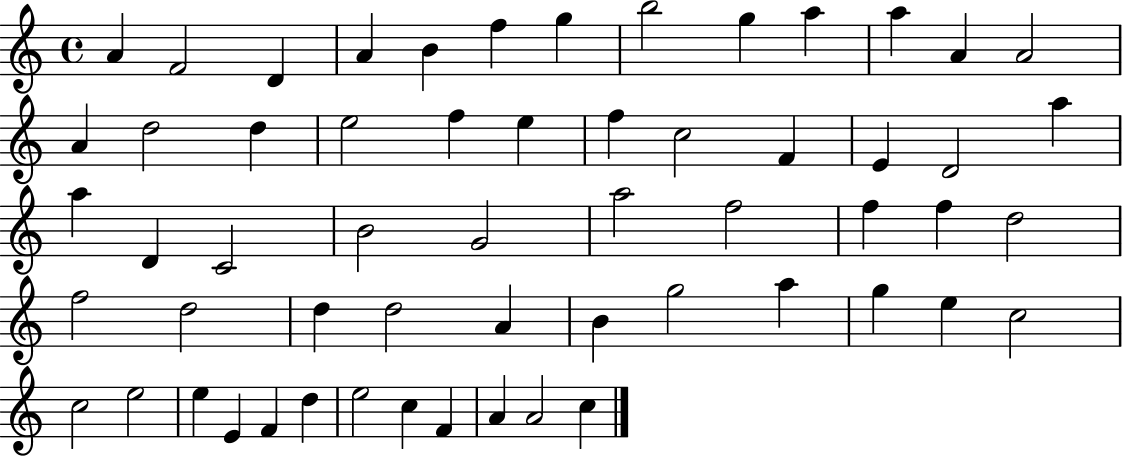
X:1
T:
M:C
L:1/8
K:C
A2 F4 D2 | A2 B2 f2 g2 | b4 g2 a2 | a2 A2 A4 |
A2 d4 d2 | e4 f2 e2 | f2 c4 F2 | E2 D4 a2 |
a2 D2 C4 | B4 G4 | a4 f4 | f2 f2 d4 |
f4 d4 | d2 d4 A2 | B2 g4 a2 | g2 e2 c4 |
c4 e4 | e2 E2 F2 d2 | e4 c2 F2 | A2 A4 c2 |]